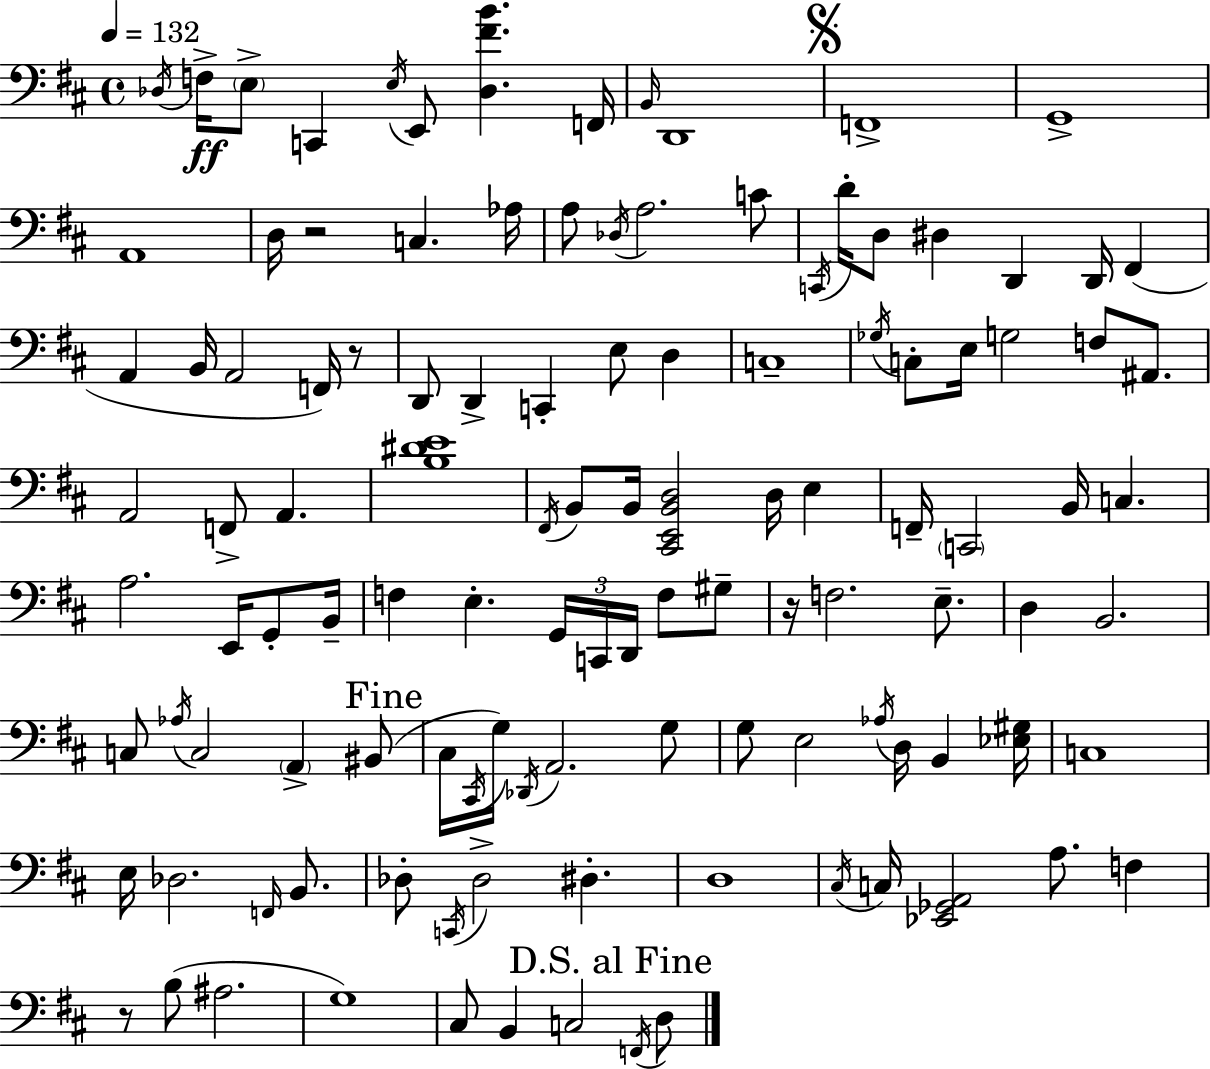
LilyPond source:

{
  \clef bass
  \time 4/4
  \defaultTimeSignature
  \key d \major
  \tempo 4 = 132
  \acciaccatura { des16 }\ff f16-> \parenthesize e8-> c,4 \acciaccatura { e16 } e,8 <des fis' b'>4. f,16 | \grace { b,16 } d,1 | \mark \markup { \musicglyph "scripts.segno" } f,1-> | g,1-> | \break a,1 | d16 r2 c4. aes16 | a8 \acciaccatura { des16 } a2. c'8 | \acciaccatura { c,16 } d'16-. d8 dis4 d,4 d,16 fis,4( | \break a,4 b,16 a,2 f,16) r8 | d,8 d,4-> c,4-. e8 d4 | c1-- | \acciaccatura { ges16 } c8-. e16 g2 f8 ais,8. | \break a,2 f,8-> a,4. | <b dis' e'>1 | \acciaccatura { fis,16 } b,8 b,16 <cis, e, b, d>2 d16 e4 | f,16-- \parenthesize c,2 b,16 c4. | \break a2. e,16 g,8-. b,16-- | f4 e4.-. \tuplet 3/2 { g,16 c,16 d,16 } f8 gis8-- | r16 f2. e8.-- | d4 b,2. | \break c8 \acciaccatura { aes16 } c2 \parenthesize a,4-> bis,8( | \once \override Score.RehearsalMark.break-visibility = #begin-of-line-invisible \once \override Score.RehearsalMark.self-alignment-X = #RIGHT \mark "Fine" cis16 \acciaccatura { cis,16 }) g16 \acciaccatura { des,16 } a,2. g8 | g8 e2 \acciaccatura { aes16 } d16 b,4 <ees gis>16 | c1 | \break e16 des2. \grace { f,16 } b,8. | des8-. \acciaccatura { c,16 } des2-> dis4.-. | d1 | \acciaccatura { cis16 } c16 <ees, ges, a,>2 a8. f4 | \break r8 b8( ais2. | g1) | cis8 b,4 c2 \acciaccatura { f,16 } d8 | \once \override Score.RehearsalMark.break-visibility = #begin-of-line-invisible \once \override Score.RehearsalMark.self-alignment-X = #RIGHT \mark "D.S. al Fine" \bar "|."
}